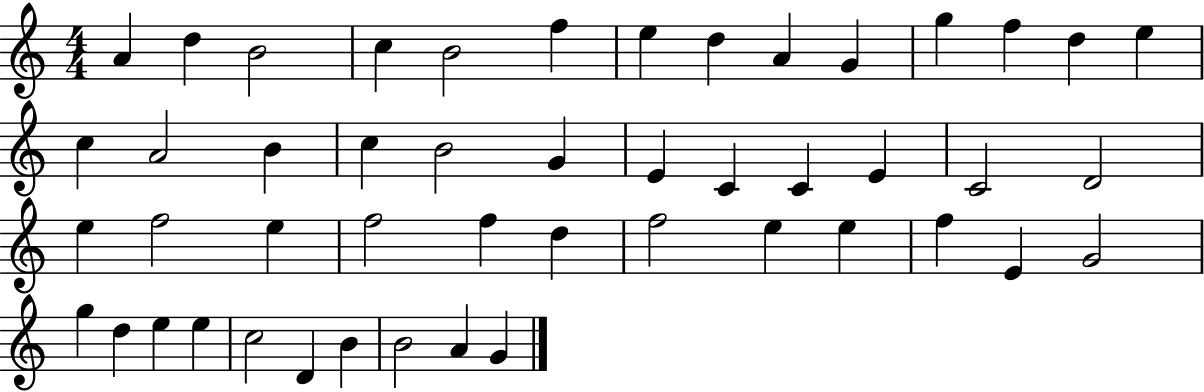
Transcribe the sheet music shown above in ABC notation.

X:1
T:
M:4/4
L:1/8
K:C
A2 d2 B4 | c2 B4 f2 | e2 d2 A2 G2 | g2 f2 d2 e2 |
c2 A4 B2 | c2 B4 G2 | E2 C2 C2 E2 | C4 D4 |
e2 f4 e2 | f4 f2 d2 | f4 e2 e2 | f2 E2 G4 |
g2 d2 e2 e2 | c4 D2 B2 | B4 A2 G2 |]